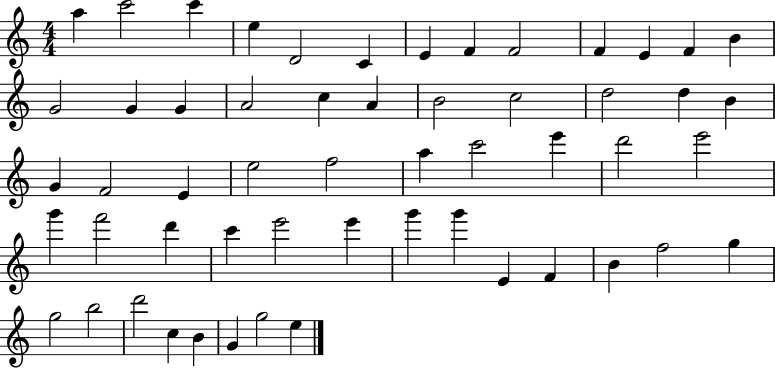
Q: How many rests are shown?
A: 0